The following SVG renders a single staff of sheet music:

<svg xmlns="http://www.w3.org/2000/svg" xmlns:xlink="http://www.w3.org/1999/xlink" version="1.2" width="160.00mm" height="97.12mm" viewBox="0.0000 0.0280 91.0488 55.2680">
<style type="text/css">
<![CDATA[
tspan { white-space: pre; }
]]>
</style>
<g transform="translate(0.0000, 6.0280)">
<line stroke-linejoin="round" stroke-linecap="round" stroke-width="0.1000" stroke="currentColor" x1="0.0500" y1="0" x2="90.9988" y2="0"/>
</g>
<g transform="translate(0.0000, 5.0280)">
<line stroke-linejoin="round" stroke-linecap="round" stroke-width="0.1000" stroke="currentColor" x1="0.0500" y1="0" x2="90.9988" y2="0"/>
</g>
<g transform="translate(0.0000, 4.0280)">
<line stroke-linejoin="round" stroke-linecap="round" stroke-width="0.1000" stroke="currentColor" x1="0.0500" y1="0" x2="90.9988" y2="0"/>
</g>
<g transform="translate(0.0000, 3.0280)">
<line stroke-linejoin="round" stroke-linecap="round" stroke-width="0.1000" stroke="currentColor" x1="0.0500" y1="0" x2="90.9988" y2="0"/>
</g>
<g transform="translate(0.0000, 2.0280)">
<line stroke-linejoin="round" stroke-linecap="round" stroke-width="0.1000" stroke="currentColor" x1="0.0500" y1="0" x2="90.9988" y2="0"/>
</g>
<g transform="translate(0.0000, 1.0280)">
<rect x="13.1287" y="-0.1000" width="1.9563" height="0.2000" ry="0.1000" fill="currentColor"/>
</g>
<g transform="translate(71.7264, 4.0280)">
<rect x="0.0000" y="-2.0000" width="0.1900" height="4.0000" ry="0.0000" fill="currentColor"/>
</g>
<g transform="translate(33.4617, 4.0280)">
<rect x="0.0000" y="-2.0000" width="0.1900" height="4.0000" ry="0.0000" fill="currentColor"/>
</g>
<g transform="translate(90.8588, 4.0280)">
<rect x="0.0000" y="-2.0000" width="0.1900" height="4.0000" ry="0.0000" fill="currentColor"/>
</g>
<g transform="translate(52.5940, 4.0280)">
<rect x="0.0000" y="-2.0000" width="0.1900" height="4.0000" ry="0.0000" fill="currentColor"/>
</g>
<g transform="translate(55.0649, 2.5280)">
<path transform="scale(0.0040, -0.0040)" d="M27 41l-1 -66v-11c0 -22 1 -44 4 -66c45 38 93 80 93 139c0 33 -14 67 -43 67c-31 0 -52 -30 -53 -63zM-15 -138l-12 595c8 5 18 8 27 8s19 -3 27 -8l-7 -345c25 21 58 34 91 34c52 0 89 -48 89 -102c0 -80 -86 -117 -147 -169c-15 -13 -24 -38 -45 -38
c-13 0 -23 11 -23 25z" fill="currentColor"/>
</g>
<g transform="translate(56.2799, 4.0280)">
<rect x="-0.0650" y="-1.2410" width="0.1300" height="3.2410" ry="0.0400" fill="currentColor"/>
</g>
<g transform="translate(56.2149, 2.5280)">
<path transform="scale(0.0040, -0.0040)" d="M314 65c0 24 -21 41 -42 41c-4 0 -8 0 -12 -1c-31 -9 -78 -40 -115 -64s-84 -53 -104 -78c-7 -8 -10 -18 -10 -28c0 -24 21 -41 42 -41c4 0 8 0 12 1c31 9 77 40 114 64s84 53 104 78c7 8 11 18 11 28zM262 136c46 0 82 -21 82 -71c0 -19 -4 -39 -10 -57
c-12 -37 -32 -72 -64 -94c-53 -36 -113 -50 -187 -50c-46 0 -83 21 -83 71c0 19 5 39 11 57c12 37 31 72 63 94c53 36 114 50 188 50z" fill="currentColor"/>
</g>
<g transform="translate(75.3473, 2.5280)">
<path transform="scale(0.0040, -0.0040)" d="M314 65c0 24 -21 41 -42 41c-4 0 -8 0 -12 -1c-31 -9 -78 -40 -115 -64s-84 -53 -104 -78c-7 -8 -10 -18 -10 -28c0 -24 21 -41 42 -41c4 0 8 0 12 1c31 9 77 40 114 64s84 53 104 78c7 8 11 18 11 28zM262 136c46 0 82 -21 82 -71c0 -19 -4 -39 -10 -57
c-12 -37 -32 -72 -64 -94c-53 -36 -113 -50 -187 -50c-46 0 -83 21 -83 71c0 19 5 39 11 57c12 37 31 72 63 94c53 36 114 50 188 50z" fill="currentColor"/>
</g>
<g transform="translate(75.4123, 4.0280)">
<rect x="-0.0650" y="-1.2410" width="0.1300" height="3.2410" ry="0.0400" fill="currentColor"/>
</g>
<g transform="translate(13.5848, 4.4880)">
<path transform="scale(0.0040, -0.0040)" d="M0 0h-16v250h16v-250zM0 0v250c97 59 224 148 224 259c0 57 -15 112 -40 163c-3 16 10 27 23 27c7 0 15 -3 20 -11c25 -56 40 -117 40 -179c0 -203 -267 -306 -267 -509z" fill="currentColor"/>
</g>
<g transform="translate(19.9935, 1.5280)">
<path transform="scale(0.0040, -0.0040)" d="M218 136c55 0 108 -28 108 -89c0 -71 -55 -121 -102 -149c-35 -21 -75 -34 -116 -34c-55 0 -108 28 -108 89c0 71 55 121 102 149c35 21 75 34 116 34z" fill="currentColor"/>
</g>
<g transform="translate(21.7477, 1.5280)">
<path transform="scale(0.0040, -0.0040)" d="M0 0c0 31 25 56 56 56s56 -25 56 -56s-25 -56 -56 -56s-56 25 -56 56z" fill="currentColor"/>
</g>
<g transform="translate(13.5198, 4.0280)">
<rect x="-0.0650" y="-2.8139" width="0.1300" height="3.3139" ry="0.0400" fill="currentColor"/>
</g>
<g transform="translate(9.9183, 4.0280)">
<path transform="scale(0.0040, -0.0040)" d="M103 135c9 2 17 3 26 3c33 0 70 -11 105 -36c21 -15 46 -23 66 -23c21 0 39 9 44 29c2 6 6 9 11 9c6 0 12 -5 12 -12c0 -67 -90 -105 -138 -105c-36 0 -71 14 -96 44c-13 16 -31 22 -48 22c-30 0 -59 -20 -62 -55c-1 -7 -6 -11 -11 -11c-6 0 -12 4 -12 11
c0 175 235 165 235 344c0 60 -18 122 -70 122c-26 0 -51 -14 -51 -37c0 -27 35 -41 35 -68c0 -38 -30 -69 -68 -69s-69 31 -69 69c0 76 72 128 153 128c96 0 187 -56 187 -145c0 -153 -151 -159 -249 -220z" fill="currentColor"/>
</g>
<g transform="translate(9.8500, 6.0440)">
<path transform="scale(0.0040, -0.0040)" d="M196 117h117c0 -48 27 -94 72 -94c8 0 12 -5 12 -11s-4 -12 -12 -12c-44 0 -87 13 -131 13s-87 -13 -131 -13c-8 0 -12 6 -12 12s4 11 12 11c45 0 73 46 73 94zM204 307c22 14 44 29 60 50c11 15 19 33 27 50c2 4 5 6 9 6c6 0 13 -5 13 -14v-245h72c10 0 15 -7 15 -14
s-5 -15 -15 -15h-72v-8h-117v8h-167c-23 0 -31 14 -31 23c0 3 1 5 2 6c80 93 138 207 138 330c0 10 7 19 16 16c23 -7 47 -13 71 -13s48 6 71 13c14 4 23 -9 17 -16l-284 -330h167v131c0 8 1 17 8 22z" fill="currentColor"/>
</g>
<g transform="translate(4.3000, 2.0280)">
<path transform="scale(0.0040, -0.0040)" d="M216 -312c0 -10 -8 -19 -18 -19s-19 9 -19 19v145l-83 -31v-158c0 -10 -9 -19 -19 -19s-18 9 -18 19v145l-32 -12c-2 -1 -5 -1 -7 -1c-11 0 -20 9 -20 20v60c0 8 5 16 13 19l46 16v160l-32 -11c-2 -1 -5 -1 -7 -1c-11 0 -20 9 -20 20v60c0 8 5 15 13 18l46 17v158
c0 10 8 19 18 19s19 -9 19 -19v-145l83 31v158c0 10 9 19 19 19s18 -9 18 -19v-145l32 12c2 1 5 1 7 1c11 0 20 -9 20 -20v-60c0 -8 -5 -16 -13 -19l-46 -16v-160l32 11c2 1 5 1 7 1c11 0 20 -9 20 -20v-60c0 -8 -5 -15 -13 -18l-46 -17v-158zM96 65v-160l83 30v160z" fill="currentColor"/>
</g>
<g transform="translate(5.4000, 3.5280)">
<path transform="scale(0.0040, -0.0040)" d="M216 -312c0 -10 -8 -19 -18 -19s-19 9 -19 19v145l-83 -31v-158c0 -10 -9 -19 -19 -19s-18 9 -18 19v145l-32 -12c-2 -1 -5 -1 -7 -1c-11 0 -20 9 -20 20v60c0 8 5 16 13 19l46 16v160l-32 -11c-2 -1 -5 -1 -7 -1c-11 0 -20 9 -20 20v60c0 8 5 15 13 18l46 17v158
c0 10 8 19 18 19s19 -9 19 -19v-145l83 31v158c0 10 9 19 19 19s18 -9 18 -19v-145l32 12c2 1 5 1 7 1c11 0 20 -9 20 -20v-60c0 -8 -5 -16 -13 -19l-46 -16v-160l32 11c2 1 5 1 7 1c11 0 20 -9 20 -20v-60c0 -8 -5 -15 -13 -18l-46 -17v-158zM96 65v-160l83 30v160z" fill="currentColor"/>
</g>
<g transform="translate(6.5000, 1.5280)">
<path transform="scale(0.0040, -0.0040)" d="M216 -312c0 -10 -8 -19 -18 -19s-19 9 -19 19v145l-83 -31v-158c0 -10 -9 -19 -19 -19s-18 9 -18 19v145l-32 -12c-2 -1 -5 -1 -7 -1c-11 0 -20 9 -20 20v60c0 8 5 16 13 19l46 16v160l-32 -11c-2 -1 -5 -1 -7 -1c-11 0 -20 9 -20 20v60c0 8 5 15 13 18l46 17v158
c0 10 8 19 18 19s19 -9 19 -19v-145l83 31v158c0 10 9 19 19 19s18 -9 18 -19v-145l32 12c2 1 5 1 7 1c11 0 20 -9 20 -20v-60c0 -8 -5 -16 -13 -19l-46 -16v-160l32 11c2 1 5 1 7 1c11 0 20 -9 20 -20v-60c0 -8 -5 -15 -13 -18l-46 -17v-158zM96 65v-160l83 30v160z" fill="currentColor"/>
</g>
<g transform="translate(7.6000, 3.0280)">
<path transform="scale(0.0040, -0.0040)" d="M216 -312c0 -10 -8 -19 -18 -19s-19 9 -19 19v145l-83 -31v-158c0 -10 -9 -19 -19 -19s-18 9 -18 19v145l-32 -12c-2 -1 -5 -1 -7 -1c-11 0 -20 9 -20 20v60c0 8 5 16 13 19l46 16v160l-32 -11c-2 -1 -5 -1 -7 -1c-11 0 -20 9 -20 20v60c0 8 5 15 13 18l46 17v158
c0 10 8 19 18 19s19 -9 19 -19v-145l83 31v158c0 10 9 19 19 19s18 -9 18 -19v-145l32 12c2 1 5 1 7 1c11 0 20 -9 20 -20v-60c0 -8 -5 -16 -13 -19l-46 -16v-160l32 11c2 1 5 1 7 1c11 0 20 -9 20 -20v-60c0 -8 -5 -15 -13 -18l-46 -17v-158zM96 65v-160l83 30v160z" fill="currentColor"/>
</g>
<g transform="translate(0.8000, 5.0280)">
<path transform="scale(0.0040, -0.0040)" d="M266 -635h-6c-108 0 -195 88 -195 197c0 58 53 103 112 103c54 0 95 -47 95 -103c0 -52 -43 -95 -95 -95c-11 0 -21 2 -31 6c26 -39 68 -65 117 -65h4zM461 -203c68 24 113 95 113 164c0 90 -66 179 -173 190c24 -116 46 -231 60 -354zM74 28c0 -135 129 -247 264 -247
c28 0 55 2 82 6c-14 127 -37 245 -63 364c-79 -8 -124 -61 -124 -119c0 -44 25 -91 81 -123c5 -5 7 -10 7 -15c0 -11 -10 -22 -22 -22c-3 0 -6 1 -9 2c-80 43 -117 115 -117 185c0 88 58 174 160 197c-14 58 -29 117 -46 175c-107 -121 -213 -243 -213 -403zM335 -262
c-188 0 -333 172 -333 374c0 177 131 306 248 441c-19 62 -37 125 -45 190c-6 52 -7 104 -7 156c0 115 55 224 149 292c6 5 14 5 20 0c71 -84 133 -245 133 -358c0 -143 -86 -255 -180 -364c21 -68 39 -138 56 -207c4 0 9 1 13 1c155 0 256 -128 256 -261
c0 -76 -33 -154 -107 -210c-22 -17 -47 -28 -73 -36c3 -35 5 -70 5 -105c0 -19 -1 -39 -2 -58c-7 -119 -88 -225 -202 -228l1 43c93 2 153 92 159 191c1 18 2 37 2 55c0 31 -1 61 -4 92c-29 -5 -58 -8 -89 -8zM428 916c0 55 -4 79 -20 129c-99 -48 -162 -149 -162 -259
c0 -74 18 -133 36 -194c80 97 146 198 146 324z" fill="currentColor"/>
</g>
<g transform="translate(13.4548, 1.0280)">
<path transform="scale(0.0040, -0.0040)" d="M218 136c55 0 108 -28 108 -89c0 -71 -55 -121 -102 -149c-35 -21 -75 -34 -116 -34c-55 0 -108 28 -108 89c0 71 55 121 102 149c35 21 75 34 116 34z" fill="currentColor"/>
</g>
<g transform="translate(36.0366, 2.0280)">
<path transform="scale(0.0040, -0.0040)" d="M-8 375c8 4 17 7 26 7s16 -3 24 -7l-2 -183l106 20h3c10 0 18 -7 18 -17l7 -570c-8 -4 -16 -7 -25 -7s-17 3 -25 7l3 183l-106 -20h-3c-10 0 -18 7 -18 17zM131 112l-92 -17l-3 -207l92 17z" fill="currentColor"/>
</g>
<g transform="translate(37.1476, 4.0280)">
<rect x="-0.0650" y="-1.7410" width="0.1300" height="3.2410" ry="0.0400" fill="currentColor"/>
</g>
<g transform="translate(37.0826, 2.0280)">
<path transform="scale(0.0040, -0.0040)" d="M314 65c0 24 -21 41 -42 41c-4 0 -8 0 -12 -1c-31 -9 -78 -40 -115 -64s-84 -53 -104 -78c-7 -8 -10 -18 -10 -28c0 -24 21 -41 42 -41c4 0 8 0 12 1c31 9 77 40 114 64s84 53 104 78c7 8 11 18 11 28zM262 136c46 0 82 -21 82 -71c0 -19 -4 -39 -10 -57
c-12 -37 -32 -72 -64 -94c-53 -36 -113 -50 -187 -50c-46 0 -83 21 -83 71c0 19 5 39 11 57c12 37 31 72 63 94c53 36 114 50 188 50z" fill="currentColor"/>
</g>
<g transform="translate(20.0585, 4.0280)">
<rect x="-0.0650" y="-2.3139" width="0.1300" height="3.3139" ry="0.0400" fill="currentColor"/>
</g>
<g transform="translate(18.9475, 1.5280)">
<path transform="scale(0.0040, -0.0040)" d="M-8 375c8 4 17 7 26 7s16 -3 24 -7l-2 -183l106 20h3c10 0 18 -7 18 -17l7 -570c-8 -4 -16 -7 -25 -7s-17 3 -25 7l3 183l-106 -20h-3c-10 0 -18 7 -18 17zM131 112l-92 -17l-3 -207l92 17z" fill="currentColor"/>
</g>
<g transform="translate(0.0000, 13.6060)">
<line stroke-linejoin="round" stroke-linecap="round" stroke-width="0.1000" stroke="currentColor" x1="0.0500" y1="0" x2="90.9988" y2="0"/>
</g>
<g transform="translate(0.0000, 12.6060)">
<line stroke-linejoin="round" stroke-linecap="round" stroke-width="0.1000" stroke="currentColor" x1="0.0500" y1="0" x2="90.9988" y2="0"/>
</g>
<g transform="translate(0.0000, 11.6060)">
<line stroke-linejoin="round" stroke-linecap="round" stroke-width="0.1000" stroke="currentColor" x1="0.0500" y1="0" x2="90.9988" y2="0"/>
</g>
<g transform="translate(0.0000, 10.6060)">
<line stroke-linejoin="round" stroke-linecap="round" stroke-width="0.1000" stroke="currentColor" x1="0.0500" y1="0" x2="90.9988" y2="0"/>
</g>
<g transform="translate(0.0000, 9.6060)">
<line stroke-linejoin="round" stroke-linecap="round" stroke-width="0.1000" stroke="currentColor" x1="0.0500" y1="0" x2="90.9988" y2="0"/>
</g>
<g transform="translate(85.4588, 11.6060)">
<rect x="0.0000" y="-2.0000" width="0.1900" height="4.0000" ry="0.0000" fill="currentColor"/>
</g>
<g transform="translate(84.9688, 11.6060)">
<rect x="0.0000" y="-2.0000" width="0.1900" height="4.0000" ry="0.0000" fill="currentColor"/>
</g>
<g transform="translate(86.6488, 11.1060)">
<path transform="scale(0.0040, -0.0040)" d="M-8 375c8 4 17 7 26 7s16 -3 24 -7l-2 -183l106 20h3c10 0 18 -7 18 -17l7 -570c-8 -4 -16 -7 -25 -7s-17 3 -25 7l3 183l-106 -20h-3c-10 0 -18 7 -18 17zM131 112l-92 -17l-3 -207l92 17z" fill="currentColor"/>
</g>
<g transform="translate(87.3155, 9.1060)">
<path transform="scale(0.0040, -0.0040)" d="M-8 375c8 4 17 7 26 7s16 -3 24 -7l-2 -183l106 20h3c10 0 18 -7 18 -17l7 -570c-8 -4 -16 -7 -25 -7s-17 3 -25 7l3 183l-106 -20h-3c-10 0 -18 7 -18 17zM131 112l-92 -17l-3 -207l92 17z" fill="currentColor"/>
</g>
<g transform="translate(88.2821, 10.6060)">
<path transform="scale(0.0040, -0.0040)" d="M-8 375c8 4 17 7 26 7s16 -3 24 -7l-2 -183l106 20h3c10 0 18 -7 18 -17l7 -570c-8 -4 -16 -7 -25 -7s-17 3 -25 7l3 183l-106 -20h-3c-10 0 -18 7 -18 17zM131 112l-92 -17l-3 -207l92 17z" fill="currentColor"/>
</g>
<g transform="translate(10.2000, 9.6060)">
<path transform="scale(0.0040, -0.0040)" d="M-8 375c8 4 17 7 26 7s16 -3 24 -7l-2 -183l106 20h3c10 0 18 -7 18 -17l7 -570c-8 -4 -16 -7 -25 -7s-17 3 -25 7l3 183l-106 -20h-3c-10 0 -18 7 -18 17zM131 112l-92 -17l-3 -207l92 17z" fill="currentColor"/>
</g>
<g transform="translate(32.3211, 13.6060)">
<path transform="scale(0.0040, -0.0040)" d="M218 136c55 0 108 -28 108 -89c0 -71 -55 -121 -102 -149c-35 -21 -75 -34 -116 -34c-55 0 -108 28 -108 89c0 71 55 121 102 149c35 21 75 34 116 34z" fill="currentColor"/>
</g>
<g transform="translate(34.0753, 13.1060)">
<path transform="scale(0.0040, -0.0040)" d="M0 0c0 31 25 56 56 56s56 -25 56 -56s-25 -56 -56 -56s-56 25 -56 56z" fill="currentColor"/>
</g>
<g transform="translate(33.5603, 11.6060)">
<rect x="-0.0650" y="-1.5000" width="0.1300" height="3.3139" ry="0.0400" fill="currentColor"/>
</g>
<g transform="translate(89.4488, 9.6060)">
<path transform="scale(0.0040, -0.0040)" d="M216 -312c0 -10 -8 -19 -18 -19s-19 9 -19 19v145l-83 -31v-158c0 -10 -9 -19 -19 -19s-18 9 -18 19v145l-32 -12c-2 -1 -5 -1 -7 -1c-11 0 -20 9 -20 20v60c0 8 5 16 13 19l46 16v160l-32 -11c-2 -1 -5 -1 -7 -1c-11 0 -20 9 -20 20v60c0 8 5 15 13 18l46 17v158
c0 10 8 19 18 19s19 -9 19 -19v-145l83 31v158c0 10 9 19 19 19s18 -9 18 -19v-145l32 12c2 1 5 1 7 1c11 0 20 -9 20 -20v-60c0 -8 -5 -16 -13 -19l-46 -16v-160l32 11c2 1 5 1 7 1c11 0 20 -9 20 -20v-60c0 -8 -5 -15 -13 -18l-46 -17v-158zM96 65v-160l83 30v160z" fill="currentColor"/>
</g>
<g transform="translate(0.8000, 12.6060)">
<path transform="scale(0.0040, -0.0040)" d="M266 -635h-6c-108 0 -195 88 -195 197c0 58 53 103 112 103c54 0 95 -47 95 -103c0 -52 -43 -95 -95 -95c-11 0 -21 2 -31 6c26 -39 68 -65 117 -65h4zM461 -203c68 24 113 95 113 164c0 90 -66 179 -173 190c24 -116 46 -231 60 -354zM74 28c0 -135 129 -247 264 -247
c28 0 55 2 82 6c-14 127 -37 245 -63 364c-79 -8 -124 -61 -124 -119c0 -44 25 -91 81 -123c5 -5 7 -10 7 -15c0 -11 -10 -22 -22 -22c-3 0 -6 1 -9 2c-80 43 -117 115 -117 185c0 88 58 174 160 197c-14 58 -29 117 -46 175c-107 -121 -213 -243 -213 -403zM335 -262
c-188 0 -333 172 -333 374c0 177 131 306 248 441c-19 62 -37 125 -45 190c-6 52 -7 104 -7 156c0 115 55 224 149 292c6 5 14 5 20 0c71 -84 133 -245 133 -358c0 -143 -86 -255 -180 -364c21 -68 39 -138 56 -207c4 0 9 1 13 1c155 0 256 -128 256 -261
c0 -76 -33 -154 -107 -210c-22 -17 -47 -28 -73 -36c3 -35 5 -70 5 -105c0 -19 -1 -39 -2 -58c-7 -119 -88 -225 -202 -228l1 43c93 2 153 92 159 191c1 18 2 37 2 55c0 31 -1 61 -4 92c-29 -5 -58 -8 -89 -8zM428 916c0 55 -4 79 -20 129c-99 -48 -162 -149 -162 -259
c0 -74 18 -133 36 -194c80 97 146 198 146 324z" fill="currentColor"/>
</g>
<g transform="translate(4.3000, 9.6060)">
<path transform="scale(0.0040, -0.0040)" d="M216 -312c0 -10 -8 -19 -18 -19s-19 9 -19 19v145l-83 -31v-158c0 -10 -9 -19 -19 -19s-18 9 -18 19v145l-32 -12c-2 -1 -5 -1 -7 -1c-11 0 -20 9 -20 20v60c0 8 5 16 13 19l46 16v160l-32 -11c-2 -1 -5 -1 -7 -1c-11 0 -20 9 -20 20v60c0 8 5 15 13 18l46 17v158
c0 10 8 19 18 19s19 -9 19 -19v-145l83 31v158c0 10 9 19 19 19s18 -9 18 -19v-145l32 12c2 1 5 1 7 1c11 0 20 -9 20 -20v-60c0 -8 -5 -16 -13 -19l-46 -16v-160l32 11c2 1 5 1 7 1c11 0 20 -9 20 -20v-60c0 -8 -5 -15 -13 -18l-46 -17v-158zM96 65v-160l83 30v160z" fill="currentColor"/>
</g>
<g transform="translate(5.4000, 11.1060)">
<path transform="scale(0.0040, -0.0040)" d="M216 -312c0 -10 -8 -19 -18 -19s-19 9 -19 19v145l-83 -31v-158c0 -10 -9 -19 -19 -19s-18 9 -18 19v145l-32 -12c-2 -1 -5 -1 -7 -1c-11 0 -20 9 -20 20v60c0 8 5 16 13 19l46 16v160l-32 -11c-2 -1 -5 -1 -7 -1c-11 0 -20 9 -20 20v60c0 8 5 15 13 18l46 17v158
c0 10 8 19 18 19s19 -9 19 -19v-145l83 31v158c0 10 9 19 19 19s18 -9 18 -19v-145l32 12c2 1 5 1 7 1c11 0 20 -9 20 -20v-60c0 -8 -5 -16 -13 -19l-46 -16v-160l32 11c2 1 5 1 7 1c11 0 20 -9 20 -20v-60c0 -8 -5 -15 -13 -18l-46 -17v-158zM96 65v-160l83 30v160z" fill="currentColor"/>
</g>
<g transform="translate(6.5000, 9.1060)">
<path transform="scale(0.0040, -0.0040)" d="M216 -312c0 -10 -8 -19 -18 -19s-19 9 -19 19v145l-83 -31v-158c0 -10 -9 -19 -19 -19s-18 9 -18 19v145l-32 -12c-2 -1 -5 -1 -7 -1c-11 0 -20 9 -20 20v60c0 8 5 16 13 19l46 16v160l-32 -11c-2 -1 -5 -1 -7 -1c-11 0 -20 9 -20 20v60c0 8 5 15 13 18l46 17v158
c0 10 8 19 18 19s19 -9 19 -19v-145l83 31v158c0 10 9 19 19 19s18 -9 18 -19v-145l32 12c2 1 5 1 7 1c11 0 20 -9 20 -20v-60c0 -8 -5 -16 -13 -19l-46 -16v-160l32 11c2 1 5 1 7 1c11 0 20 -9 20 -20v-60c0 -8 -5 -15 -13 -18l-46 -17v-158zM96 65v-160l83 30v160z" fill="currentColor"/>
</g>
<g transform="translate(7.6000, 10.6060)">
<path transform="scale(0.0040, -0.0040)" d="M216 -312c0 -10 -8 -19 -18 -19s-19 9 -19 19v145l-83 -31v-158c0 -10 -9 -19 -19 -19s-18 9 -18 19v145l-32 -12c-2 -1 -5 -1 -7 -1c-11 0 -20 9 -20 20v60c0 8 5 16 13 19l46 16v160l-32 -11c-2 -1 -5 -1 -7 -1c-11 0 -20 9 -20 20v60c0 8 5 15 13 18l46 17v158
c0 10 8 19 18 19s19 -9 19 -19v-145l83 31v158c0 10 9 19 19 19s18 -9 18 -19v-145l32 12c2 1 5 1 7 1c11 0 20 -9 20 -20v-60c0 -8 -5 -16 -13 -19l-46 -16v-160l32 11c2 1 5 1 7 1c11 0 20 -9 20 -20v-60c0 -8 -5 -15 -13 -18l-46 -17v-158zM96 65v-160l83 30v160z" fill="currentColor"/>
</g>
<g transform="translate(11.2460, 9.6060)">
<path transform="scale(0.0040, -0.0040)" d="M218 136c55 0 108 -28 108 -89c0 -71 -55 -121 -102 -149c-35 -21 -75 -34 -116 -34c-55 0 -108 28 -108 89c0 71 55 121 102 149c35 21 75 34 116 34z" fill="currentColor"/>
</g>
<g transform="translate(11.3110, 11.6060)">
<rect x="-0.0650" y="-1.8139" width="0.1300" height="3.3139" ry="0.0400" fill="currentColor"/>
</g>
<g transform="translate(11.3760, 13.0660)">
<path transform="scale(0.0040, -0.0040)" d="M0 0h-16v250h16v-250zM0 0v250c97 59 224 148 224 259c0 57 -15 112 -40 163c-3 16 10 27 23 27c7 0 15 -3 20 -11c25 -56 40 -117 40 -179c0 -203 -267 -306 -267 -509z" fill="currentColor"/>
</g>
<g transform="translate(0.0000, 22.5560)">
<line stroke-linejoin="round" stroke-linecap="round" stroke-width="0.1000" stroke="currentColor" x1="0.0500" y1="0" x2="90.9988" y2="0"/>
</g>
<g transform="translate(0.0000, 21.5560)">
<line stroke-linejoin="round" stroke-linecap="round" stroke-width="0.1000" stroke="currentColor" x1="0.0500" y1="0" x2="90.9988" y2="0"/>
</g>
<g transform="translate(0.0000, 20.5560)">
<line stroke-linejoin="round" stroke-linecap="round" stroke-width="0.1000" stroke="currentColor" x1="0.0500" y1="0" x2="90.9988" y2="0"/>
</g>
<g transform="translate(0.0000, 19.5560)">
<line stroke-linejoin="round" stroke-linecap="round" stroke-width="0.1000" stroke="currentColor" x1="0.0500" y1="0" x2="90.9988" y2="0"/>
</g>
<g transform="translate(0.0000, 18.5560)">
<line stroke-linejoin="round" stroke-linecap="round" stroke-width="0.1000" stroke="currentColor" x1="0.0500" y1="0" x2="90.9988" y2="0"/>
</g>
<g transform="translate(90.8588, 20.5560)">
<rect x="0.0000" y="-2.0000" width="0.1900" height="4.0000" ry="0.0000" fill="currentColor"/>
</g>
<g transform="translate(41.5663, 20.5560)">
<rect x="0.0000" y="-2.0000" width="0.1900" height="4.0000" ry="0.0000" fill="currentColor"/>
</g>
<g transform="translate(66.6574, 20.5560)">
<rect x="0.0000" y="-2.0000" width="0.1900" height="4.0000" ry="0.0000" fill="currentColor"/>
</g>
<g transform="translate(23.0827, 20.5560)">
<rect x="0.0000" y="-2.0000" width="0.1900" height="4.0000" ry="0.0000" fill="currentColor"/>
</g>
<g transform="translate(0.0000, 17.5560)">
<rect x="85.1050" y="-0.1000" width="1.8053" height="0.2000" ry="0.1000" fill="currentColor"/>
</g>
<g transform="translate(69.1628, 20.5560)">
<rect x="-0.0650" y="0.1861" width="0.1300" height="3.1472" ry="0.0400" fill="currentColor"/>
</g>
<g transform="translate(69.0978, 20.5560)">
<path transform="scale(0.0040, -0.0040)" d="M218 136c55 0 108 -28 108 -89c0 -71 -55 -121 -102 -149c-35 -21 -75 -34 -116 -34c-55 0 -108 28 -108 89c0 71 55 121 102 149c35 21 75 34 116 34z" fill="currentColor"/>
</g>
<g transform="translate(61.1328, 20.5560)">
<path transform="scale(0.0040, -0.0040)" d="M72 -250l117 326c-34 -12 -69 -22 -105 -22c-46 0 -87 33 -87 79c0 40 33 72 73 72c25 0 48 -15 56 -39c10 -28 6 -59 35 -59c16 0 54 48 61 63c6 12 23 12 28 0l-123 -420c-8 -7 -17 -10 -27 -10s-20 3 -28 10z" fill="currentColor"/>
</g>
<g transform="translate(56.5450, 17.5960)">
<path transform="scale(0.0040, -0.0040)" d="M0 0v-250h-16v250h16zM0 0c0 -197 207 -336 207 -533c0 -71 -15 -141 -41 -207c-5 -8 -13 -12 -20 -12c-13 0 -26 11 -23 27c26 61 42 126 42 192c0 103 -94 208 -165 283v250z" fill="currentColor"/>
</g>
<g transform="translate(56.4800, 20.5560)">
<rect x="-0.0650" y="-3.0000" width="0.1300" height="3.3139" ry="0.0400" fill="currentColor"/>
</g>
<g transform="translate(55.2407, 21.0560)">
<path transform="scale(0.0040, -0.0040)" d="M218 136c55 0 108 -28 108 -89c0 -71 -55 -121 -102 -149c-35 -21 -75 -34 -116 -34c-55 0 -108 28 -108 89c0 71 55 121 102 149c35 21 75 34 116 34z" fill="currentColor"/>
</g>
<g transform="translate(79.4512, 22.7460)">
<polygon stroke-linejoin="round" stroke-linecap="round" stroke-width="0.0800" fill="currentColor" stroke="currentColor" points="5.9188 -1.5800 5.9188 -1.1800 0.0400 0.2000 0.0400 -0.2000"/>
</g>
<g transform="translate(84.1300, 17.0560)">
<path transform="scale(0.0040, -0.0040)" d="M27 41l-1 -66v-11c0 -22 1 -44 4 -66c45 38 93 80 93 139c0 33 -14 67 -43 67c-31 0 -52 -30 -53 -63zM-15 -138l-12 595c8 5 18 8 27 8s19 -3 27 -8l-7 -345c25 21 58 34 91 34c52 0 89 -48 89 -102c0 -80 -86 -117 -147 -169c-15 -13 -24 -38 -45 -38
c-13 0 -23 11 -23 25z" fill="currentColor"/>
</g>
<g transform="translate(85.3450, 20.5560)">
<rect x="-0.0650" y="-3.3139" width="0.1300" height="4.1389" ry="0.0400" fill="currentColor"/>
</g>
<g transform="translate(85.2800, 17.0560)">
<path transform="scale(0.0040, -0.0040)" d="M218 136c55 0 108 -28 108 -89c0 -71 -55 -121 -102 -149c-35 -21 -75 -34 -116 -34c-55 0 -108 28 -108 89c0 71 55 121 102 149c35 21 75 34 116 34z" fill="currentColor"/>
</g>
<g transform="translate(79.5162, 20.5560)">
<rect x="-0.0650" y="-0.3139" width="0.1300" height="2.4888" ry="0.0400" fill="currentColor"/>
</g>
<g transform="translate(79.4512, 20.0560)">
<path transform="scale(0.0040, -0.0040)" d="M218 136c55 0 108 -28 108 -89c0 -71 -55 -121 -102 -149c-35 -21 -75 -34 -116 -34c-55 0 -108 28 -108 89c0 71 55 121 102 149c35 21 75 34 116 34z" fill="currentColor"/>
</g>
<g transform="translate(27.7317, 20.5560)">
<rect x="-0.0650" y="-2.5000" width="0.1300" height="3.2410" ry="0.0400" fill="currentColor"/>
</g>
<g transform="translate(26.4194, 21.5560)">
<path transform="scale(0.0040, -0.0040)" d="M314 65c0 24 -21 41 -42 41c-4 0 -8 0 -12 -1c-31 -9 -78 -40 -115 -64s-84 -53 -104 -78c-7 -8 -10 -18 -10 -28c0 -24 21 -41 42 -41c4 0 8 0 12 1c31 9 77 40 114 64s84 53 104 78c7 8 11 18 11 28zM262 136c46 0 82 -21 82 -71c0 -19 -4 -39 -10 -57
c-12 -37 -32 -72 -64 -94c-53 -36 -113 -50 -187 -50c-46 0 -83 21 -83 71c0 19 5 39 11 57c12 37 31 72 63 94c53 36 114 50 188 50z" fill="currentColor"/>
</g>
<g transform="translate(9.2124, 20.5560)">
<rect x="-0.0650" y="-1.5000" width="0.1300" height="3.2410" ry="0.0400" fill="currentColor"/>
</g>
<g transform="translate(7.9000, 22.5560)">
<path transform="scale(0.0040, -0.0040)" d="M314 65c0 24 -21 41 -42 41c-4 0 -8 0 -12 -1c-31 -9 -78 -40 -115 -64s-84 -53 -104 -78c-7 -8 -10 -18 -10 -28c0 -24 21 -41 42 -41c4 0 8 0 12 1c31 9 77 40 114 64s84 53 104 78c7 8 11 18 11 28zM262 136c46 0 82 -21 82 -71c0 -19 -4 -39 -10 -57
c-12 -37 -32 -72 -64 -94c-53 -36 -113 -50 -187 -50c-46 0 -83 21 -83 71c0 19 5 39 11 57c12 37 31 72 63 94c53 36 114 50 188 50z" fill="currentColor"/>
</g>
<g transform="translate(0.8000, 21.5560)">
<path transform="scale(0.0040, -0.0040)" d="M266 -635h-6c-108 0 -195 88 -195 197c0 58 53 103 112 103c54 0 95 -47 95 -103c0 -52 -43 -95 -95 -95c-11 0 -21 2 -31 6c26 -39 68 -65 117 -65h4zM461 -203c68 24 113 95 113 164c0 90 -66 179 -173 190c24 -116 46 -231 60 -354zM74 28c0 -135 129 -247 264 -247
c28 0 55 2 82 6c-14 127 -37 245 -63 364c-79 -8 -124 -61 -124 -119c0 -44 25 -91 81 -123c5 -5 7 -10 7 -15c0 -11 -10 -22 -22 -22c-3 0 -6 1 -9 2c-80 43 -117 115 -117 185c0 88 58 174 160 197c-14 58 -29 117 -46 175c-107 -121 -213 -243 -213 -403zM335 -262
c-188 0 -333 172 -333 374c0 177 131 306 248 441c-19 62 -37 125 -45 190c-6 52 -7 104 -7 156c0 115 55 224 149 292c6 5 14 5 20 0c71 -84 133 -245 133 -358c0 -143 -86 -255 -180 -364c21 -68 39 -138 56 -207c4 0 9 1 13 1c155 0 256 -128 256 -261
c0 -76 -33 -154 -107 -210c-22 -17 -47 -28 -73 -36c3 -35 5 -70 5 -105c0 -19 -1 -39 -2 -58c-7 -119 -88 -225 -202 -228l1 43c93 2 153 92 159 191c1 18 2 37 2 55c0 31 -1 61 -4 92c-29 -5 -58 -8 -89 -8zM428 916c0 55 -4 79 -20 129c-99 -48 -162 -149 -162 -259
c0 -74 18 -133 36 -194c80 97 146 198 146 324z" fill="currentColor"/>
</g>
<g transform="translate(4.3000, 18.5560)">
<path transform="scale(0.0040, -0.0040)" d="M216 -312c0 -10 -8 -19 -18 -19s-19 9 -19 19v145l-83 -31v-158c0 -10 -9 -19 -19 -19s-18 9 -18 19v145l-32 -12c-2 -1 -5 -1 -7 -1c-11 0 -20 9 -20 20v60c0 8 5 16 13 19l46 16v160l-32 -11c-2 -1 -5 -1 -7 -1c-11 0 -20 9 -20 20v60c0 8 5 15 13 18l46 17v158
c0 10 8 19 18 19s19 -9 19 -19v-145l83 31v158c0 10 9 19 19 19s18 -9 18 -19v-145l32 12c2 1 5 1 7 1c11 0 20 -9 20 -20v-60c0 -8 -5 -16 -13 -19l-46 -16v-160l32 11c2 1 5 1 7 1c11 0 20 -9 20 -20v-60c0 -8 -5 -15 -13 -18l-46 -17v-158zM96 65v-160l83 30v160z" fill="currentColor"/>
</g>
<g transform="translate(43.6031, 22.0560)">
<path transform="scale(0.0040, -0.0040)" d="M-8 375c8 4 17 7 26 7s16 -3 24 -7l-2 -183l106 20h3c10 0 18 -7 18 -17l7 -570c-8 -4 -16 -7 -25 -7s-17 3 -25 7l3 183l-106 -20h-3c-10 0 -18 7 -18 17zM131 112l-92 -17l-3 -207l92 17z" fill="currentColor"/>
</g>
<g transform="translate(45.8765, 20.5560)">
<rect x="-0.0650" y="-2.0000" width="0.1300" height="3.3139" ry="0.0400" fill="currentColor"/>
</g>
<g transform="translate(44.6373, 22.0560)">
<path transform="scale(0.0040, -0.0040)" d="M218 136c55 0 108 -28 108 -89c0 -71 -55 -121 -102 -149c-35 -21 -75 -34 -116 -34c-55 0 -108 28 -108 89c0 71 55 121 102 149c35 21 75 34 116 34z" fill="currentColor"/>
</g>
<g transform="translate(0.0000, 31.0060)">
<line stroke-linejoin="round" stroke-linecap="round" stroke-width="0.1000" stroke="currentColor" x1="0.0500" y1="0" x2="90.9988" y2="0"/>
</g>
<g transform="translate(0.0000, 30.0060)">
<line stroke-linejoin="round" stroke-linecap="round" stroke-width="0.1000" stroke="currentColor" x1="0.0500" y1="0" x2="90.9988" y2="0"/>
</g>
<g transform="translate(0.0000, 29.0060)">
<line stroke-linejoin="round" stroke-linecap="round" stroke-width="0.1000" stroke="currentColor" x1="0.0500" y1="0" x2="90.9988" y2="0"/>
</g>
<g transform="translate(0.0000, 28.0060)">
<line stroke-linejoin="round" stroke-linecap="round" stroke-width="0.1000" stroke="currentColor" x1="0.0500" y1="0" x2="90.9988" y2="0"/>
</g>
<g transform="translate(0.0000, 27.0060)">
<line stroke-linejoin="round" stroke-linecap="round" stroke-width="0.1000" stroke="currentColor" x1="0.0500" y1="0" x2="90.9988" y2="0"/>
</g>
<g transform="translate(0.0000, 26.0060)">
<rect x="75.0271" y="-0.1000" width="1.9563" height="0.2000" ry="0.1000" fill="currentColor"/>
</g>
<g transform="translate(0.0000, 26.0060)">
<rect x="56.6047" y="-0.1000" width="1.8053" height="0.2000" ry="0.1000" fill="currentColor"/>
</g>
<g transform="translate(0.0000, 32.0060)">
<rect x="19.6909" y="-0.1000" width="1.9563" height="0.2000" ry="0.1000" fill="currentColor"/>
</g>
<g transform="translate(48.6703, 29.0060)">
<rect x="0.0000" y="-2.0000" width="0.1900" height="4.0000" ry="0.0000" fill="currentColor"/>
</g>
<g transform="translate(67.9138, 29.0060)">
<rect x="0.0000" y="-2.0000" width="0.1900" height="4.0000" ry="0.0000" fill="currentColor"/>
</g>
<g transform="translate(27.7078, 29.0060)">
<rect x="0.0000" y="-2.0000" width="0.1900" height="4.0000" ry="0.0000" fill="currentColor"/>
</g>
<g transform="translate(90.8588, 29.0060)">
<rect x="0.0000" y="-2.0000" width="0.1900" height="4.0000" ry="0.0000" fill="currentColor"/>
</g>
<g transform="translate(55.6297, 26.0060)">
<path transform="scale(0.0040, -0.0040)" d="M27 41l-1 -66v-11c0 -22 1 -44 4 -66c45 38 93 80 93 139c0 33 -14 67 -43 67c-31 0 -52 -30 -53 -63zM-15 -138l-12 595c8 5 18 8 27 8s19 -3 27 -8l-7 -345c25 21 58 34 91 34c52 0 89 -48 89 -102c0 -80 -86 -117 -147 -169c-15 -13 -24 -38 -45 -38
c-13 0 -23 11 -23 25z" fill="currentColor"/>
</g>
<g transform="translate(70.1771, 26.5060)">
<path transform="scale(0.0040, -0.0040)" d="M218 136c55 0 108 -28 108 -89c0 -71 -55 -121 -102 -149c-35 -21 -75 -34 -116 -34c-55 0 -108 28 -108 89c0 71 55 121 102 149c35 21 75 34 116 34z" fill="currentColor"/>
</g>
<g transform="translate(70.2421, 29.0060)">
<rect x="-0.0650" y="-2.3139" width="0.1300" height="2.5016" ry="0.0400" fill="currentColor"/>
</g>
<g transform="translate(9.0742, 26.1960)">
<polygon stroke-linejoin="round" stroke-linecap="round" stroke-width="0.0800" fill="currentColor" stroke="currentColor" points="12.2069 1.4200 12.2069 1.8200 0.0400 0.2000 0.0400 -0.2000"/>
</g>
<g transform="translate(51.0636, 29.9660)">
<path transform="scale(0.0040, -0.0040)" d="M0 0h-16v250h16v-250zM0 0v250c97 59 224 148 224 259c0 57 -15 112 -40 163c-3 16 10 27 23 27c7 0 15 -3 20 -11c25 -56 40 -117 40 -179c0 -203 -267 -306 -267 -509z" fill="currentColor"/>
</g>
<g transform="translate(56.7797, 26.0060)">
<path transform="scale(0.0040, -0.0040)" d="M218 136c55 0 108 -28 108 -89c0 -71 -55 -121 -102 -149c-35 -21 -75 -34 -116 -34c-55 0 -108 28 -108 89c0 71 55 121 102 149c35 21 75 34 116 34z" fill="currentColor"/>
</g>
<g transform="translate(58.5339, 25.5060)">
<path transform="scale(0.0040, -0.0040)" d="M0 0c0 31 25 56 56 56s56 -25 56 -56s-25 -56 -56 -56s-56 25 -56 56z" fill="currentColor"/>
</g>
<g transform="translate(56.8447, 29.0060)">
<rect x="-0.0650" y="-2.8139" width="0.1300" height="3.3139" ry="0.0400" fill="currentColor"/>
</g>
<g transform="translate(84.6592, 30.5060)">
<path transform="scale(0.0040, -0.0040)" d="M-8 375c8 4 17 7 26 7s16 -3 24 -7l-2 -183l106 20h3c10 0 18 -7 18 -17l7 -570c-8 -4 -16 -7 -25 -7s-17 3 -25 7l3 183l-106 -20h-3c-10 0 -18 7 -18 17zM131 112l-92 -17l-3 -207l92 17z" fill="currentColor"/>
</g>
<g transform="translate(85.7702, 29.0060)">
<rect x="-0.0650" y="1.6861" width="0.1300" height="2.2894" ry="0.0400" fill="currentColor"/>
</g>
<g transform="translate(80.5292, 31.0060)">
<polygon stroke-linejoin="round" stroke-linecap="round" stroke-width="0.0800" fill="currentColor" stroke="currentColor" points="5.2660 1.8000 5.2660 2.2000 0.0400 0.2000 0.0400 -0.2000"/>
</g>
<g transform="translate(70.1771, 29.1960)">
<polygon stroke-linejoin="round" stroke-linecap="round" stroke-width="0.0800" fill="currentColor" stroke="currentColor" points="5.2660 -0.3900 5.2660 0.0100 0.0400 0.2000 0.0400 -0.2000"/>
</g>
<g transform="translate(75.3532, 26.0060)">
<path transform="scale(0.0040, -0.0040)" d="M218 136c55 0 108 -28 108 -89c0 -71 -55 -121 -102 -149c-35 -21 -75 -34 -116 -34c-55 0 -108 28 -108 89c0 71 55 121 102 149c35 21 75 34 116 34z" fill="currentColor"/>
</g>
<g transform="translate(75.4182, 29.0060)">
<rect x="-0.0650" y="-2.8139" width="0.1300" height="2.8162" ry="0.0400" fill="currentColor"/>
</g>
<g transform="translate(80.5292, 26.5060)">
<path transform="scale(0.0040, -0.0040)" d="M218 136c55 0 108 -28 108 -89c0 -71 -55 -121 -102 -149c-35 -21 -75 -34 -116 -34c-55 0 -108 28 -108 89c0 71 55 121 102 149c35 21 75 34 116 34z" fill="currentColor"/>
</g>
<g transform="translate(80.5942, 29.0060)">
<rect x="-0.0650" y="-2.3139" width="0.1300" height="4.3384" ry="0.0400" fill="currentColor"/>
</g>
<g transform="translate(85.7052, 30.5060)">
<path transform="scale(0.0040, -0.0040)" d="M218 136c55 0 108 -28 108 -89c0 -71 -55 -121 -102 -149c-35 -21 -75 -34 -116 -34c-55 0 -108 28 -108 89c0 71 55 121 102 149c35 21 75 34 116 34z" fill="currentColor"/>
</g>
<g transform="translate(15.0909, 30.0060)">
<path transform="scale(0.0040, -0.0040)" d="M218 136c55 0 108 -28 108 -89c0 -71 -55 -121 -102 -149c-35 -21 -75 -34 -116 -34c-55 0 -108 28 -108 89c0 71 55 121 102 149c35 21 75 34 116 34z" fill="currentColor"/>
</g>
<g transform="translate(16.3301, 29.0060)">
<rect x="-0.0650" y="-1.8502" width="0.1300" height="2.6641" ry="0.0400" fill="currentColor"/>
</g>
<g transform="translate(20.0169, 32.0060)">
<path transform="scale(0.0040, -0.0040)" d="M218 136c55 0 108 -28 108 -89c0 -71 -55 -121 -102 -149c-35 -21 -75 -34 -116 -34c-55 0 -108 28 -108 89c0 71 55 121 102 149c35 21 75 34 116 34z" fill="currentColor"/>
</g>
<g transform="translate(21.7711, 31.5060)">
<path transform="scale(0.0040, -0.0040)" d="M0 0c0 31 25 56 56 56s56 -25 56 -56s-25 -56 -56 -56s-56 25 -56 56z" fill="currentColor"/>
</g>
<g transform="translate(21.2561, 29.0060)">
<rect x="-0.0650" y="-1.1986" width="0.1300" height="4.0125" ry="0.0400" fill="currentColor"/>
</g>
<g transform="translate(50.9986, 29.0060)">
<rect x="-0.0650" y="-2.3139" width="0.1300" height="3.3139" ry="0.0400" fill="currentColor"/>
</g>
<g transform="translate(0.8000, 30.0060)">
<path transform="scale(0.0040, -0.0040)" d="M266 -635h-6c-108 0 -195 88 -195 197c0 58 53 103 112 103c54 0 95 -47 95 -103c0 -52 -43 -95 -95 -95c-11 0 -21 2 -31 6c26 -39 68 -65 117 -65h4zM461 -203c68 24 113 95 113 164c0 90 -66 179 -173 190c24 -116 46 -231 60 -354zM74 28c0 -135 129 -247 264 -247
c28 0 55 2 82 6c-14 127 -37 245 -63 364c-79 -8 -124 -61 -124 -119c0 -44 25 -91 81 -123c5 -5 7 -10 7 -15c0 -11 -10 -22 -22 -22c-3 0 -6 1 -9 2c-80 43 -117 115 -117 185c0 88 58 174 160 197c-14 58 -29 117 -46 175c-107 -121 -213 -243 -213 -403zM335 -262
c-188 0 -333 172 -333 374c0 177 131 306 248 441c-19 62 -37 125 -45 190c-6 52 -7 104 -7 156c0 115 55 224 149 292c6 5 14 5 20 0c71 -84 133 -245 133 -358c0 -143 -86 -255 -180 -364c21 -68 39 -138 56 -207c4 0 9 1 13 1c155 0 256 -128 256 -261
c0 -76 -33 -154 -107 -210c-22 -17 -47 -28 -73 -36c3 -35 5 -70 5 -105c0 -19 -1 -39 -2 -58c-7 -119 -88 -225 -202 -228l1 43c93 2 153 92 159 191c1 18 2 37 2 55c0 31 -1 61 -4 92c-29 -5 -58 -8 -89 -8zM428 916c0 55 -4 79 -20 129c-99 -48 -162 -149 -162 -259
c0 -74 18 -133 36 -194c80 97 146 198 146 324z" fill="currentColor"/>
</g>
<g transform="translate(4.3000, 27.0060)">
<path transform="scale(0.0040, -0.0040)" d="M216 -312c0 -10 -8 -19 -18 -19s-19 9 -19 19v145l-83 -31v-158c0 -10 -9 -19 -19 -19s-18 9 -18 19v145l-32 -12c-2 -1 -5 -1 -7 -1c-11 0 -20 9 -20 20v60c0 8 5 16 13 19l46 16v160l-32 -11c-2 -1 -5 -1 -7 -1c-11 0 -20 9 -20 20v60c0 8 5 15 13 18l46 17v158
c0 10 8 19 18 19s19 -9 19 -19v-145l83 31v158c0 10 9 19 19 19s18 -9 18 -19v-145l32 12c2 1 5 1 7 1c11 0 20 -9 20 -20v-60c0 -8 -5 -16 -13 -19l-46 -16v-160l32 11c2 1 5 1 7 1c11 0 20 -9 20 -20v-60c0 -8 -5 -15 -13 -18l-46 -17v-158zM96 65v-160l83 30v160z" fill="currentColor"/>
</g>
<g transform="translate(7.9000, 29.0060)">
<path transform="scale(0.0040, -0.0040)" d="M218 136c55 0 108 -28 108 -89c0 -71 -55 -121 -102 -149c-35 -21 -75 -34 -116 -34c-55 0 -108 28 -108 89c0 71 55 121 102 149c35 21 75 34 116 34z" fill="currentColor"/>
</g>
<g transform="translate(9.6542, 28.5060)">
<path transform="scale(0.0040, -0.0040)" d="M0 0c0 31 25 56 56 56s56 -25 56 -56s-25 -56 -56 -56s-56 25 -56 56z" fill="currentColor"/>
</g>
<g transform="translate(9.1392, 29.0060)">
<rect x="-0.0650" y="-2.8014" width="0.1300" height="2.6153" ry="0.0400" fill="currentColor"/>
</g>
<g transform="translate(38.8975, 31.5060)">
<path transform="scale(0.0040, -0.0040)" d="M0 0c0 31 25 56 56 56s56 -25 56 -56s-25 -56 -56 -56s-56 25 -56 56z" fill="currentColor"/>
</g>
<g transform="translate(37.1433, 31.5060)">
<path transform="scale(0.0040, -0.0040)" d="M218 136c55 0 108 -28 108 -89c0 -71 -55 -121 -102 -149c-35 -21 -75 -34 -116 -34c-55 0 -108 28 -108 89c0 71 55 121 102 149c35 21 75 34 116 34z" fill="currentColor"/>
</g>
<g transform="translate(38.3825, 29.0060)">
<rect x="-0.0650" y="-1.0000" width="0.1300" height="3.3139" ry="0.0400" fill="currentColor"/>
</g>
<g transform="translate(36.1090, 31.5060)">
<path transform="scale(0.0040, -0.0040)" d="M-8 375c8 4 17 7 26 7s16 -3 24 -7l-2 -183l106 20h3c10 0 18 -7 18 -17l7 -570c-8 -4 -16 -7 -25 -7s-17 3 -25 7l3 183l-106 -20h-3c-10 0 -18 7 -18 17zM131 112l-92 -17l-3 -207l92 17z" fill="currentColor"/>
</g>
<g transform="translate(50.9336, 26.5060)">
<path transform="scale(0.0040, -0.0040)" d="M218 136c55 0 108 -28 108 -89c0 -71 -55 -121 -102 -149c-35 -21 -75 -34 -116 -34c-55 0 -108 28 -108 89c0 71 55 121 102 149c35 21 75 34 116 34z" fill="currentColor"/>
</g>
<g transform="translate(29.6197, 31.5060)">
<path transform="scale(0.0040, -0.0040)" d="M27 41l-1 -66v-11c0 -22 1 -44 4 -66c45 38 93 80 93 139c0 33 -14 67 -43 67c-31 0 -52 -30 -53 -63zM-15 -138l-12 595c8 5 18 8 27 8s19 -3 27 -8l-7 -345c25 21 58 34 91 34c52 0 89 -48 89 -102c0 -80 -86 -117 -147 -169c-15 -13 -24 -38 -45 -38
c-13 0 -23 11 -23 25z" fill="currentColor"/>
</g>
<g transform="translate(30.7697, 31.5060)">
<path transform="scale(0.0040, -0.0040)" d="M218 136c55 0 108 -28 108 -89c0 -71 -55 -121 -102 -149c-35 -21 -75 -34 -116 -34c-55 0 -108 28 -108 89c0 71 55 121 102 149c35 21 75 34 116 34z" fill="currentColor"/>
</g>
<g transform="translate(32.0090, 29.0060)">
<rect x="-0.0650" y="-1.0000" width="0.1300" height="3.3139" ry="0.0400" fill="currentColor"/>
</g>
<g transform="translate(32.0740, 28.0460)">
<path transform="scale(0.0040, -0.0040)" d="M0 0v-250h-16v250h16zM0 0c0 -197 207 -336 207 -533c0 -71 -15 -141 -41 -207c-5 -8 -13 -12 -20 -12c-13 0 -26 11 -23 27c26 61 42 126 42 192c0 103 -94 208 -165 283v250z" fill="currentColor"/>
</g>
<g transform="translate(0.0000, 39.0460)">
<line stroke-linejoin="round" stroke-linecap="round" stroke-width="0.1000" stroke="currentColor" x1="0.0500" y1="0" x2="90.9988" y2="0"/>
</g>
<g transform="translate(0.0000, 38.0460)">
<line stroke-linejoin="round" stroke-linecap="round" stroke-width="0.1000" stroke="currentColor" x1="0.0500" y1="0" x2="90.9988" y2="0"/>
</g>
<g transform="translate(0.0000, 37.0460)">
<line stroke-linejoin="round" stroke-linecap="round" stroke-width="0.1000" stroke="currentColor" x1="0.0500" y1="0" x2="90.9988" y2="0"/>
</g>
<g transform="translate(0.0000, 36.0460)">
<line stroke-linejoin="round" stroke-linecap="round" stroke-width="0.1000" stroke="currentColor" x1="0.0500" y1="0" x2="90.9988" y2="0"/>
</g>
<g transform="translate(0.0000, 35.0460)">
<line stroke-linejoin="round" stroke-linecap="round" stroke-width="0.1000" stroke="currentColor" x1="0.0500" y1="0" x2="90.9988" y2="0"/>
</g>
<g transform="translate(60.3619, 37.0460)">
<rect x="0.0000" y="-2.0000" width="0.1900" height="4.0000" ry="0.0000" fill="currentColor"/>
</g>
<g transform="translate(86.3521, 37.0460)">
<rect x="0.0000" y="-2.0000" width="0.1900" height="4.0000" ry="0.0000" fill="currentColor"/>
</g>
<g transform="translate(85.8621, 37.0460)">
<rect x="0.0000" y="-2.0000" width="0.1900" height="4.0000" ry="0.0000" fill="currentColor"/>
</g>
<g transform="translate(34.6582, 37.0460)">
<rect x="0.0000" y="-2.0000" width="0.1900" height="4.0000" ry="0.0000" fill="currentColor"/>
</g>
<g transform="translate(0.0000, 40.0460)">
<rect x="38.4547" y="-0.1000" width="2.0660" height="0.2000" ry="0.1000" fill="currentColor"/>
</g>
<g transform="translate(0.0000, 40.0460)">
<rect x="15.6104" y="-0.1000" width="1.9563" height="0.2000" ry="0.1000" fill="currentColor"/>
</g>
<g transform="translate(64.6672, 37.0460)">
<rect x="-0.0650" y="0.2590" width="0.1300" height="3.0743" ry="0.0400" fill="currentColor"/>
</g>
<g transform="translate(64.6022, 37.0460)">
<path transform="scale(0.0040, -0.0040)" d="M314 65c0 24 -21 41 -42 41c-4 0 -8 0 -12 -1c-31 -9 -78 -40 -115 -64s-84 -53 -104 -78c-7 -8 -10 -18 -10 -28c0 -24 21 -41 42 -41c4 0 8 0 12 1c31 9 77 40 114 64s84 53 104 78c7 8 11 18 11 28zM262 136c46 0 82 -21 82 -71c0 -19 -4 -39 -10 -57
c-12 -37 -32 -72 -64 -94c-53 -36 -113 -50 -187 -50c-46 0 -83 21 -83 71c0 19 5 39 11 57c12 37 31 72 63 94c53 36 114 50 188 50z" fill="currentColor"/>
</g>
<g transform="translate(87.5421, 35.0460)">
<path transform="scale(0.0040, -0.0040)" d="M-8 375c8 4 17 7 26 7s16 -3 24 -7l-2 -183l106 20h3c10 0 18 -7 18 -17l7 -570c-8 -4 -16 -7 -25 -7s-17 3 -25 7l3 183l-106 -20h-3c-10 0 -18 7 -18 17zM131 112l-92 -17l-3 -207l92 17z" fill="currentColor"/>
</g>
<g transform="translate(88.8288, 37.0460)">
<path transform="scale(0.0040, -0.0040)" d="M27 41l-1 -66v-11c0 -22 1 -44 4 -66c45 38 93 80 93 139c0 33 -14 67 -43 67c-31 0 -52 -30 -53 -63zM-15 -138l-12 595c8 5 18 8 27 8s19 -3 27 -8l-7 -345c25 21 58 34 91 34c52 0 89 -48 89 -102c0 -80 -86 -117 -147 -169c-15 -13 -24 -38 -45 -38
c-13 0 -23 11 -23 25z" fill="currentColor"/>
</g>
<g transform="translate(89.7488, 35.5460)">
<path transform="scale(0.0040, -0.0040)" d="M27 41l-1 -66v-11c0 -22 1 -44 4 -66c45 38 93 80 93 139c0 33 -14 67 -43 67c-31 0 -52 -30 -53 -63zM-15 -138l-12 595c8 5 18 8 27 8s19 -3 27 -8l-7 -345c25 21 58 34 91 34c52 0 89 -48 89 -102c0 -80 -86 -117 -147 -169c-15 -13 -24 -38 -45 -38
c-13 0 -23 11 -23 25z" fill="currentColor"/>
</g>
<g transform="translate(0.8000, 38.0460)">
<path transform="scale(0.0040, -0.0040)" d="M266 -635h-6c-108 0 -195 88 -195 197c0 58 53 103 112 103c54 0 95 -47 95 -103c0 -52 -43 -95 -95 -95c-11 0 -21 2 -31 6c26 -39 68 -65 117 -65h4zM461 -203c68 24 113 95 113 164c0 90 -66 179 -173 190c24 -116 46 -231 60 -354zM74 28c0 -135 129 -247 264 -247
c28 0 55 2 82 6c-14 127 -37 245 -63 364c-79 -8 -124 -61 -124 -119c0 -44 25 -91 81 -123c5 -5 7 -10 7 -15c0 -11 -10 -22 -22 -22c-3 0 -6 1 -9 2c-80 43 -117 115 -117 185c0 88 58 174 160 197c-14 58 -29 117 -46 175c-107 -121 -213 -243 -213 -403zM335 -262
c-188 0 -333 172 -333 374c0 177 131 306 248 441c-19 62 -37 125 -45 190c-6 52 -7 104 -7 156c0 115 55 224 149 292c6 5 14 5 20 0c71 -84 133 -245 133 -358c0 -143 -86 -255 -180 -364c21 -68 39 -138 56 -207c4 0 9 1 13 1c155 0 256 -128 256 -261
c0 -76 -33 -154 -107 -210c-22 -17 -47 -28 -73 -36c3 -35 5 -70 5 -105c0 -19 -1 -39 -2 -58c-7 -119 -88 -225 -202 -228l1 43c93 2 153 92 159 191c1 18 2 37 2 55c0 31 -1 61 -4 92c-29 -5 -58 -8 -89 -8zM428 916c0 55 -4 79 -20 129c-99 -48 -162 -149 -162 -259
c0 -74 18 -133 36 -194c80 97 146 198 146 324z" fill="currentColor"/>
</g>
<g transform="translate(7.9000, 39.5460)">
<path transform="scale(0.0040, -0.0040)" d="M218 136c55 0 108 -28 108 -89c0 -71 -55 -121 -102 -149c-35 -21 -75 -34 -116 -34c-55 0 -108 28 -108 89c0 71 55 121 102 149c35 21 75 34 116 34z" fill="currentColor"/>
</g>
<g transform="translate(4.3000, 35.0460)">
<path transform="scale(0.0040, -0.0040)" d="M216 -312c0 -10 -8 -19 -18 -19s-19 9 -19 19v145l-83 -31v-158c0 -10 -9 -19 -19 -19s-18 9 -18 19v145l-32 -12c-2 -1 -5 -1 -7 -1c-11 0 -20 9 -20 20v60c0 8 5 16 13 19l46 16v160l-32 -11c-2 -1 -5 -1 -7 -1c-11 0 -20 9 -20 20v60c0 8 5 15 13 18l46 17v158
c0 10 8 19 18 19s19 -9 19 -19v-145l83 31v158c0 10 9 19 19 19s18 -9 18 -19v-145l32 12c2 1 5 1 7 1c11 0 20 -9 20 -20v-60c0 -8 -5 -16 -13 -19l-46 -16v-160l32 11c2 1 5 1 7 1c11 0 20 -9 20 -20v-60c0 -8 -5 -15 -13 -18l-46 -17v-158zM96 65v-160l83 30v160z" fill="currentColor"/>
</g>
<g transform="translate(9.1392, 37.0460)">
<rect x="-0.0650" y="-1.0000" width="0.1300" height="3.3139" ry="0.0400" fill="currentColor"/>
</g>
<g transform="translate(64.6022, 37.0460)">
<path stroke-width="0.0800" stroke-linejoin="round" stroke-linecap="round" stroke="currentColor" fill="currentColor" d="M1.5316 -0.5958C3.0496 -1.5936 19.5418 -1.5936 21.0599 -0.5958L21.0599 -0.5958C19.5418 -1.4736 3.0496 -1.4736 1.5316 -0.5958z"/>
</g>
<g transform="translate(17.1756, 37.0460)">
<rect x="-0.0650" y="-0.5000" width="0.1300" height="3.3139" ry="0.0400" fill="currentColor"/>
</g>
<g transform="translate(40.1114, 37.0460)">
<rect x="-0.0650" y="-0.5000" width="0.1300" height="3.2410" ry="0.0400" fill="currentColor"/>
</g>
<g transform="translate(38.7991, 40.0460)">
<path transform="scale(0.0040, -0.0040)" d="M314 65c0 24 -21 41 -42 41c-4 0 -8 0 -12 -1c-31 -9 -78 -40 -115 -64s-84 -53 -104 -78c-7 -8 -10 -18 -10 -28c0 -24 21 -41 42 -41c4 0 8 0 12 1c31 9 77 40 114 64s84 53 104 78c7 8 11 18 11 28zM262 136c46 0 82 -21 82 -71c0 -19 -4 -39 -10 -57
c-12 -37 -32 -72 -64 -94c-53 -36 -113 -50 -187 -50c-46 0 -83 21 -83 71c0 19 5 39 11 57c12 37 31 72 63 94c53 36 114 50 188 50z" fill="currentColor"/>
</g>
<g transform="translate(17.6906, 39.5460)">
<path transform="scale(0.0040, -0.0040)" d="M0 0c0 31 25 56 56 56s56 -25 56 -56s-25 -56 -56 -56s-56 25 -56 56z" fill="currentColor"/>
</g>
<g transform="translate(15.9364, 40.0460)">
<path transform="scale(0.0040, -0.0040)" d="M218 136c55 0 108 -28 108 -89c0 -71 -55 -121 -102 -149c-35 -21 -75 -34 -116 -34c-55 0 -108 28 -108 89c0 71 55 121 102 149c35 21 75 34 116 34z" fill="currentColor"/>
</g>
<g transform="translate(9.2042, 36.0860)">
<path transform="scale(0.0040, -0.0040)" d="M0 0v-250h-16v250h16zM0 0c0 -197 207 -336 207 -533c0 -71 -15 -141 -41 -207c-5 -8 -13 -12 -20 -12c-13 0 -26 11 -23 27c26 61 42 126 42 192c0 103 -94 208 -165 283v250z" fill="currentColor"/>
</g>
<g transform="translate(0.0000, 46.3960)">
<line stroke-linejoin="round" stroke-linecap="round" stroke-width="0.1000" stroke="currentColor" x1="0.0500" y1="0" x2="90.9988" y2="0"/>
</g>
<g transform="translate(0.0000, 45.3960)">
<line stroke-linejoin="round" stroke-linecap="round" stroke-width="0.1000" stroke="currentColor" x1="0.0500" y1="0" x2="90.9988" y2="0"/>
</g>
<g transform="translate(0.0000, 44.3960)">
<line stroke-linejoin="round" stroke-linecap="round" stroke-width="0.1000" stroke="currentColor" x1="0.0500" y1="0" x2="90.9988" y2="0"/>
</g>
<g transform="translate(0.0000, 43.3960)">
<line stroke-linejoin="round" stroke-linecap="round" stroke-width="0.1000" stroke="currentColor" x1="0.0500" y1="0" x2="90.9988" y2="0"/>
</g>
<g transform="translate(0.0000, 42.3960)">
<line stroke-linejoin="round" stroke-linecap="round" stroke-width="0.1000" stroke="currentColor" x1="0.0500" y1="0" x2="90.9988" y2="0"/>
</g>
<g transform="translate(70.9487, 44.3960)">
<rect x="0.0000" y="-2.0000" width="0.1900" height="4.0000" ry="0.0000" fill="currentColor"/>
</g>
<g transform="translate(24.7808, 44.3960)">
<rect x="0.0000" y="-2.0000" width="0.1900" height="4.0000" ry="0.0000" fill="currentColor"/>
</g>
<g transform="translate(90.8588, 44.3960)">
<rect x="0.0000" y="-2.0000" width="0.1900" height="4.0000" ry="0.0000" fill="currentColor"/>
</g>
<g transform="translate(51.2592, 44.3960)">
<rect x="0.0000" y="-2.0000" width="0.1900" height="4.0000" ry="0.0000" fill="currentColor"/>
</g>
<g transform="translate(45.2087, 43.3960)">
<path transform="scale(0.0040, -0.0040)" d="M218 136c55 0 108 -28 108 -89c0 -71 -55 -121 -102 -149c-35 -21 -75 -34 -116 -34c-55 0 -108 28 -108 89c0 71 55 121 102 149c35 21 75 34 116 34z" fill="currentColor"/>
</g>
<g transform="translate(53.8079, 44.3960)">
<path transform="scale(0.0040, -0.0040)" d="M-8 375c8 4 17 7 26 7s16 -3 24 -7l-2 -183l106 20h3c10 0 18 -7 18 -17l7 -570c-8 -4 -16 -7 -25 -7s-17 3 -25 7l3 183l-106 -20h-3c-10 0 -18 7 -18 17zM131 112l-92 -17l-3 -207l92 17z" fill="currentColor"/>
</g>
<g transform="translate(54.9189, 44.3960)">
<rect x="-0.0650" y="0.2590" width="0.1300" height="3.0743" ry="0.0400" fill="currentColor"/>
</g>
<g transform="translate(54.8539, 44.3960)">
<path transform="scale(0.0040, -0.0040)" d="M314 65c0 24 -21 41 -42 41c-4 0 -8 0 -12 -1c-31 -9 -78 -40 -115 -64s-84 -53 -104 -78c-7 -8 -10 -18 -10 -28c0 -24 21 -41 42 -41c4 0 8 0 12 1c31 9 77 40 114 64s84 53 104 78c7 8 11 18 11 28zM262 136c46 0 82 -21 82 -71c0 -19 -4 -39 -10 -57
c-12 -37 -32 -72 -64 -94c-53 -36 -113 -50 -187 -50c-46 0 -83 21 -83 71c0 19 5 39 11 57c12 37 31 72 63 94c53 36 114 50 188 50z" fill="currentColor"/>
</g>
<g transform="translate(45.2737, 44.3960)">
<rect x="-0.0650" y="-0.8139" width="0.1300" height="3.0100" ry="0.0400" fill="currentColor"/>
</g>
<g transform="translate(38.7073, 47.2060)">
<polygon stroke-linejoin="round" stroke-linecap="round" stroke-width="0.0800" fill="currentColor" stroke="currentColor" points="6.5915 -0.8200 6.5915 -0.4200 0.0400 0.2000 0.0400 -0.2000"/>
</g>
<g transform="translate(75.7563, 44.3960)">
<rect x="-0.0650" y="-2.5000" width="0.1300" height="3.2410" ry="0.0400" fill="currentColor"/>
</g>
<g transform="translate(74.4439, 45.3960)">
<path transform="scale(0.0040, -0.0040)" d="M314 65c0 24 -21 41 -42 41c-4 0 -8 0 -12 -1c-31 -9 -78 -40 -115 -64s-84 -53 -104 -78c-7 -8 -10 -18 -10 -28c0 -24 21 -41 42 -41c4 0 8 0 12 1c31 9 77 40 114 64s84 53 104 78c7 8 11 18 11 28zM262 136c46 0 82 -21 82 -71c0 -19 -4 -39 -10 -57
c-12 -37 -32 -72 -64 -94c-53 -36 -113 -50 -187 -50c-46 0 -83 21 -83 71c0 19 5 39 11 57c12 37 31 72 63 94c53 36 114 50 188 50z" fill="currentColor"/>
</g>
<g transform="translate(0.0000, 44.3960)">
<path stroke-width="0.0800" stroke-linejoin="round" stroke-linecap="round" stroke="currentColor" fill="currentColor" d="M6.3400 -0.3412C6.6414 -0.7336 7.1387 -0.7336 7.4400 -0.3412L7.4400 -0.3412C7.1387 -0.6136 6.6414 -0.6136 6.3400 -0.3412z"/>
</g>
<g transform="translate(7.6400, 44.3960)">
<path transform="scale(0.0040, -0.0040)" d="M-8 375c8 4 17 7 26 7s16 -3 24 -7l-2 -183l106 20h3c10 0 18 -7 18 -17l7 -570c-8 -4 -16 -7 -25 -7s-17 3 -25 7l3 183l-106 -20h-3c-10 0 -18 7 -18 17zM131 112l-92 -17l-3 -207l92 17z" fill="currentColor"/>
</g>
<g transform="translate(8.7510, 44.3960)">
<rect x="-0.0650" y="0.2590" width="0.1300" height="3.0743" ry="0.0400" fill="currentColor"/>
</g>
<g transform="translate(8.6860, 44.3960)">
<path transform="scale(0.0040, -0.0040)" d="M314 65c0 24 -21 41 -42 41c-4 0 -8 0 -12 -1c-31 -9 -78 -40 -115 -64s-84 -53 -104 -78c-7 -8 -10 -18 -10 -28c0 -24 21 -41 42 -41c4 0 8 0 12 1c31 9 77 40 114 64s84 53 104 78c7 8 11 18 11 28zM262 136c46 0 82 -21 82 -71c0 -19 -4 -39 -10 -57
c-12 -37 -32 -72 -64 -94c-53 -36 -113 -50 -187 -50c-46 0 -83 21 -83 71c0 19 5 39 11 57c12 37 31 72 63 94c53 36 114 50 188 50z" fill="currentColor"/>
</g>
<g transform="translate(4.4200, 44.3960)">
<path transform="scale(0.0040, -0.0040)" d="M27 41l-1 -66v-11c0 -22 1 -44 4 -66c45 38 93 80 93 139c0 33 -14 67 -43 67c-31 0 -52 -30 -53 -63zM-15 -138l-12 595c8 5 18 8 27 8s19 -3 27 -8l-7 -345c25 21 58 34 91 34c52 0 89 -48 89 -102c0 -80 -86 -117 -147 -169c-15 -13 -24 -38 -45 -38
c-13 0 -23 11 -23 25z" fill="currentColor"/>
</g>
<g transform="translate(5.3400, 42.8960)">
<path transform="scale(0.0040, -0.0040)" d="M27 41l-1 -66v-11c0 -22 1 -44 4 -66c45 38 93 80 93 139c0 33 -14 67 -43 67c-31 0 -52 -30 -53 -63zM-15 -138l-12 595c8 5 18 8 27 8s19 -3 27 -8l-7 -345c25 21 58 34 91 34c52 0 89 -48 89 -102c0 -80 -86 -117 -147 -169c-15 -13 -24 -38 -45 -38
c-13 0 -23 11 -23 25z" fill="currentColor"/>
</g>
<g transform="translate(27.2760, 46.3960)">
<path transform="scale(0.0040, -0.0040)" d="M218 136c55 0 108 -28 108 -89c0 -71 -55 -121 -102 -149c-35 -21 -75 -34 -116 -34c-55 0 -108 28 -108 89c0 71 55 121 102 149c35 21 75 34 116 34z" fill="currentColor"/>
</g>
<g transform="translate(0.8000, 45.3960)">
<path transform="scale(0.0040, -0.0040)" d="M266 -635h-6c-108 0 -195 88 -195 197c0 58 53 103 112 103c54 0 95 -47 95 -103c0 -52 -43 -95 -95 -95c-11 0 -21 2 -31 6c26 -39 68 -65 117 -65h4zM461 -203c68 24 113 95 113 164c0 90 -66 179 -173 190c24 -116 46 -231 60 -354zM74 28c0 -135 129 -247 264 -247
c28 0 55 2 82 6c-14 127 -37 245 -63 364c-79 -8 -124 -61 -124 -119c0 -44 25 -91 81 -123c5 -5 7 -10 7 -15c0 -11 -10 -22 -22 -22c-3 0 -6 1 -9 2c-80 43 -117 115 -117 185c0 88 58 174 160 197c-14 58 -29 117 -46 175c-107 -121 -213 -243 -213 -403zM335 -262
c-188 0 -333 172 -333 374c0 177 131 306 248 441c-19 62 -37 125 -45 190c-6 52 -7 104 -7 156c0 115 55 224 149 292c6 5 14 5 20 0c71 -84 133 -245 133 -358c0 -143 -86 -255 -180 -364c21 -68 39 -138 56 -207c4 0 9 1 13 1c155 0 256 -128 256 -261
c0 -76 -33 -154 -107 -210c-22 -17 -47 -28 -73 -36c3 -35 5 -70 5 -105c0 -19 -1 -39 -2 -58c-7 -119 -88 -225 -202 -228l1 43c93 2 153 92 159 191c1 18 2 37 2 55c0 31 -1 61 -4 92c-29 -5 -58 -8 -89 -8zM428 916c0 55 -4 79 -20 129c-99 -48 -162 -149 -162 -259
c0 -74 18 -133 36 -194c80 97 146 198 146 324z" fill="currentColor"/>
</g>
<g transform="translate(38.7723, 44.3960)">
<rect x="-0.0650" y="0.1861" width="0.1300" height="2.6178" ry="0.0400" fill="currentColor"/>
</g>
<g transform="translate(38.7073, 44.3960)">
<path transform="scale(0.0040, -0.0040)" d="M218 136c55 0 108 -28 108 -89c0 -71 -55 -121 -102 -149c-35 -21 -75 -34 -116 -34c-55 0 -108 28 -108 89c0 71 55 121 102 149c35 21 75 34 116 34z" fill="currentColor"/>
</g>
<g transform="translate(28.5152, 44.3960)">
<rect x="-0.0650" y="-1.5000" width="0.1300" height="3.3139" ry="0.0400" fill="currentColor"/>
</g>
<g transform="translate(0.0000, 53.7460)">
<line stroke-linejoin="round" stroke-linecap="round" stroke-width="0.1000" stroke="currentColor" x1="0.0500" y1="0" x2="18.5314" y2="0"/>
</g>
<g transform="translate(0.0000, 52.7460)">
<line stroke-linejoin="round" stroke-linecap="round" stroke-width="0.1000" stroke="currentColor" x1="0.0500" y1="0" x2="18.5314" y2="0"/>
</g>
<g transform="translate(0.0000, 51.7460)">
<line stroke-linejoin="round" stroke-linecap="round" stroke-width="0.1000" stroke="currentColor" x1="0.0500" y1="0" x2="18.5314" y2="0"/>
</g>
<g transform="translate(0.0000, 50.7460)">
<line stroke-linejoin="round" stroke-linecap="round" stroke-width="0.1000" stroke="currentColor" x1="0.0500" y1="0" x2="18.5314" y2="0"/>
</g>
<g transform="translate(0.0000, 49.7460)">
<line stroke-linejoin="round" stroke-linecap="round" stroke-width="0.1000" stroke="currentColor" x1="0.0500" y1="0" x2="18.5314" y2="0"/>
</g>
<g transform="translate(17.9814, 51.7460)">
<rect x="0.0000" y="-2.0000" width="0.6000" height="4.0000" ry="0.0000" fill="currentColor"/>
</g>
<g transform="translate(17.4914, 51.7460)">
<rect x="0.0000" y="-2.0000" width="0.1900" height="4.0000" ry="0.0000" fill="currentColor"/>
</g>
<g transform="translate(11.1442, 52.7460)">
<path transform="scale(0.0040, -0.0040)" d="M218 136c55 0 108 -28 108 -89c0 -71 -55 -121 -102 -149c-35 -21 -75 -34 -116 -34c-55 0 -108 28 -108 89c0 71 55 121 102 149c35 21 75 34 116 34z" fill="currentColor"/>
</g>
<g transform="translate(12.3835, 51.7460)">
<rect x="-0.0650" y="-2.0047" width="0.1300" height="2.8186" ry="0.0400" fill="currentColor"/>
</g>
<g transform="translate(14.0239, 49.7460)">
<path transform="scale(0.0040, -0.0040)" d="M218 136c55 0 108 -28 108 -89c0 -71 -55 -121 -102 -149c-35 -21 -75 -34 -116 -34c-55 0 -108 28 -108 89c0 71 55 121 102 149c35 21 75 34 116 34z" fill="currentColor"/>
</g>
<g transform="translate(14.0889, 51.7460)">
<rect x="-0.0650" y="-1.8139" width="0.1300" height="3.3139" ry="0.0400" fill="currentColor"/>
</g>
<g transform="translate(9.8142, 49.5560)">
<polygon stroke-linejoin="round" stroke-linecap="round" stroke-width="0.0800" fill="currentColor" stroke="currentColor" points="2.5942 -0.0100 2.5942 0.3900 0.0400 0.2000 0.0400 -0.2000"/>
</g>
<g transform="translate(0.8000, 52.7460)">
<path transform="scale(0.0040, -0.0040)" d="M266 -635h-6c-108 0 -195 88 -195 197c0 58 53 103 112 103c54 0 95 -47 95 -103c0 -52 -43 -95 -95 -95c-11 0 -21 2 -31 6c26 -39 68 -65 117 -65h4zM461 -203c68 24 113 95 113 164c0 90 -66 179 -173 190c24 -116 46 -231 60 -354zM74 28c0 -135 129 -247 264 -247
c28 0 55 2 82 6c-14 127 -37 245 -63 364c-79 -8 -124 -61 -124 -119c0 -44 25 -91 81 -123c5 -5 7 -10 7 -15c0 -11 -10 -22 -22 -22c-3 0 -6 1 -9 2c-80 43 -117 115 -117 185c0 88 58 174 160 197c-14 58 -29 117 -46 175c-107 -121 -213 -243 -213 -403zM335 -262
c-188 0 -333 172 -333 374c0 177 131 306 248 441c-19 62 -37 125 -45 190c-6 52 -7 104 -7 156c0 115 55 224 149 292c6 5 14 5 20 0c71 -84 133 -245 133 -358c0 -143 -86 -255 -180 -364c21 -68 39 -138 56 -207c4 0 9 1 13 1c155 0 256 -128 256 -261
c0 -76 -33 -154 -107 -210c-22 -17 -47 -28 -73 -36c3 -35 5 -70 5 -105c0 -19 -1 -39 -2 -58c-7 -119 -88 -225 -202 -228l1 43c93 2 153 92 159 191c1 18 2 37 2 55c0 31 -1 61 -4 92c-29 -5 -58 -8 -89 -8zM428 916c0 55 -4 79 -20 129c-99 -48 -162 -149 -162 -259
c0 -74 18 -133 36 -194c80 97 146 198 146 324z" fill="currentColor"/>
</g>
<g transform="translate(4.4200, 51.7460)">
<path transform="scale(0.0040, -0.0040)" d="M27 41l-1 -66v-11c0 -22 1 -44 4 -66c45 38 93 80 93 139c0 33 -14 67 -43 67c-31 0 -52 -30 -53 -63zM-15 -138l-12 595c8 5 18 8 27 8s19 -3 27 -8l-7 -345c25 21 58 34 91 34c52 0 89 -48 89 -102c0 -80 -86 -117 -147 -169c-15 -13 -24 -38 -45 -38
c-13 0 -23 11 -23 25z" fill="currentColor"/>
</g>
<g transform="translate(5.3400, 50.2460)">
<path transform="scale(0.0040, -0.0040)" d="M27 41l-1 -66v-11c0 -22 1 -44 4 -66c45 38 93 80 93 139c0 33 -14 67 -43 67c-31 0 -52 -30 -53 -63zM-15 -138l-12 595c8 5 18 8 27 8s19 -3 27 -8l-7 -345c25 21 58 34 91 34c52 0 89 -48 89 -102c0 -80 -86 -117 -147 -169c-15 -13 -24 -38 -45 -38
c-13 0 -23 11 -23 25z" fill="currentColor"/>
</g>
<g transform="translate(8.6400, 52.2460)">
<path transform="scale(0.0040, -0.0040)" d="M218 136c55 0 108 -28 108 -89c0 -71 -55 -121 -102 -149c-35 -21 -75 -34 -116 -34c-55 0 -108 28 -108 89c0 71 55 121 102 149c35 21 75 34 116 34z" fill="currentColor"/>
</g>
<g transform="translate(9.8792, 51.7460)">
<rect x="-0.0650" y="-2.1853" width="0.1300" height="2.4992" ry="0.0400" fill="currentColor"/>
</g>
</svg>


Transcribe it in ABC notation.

X:1
T:
M:2/4
L:1/8
K:E
a =g3 | =f4 | _e4 | e4 |
=f E3 ||
K:Em
E4 | G4 | =F2 A z | B2 c _b |
B3/2 G C3/2 | _D =D3 | g _a3 | g a g =F |
D C3 | C4 | B4- ||
K:Gm
=B4 | E2 B d | =B4 | G4 |
A G f2 |]